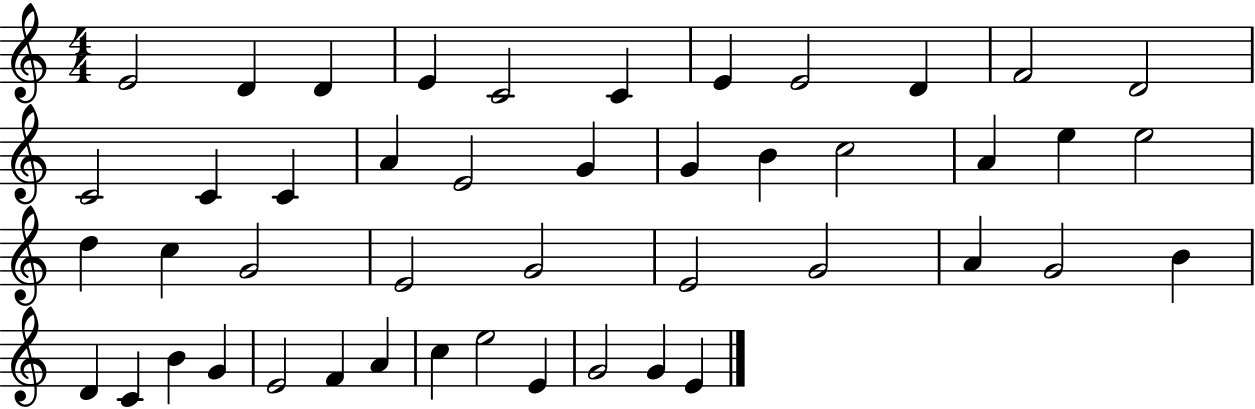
X:1
T:
M:4/4
L:1/8
K:C
E4 D2 D2 | E2 C4 C2 | E2 E4 D2 | F4 D4 |
C4 C2 C2 | A2 E4 G2 | G2 B2 c4 | A2 e2 e4 |
d2 c2 G4 | E4 G4 | E4 G4 | A2 G4 B2 |
D2 C2 B2 G2 | E4 F2 A2 | c2 e4 E2 | G4 G2 E2 |]